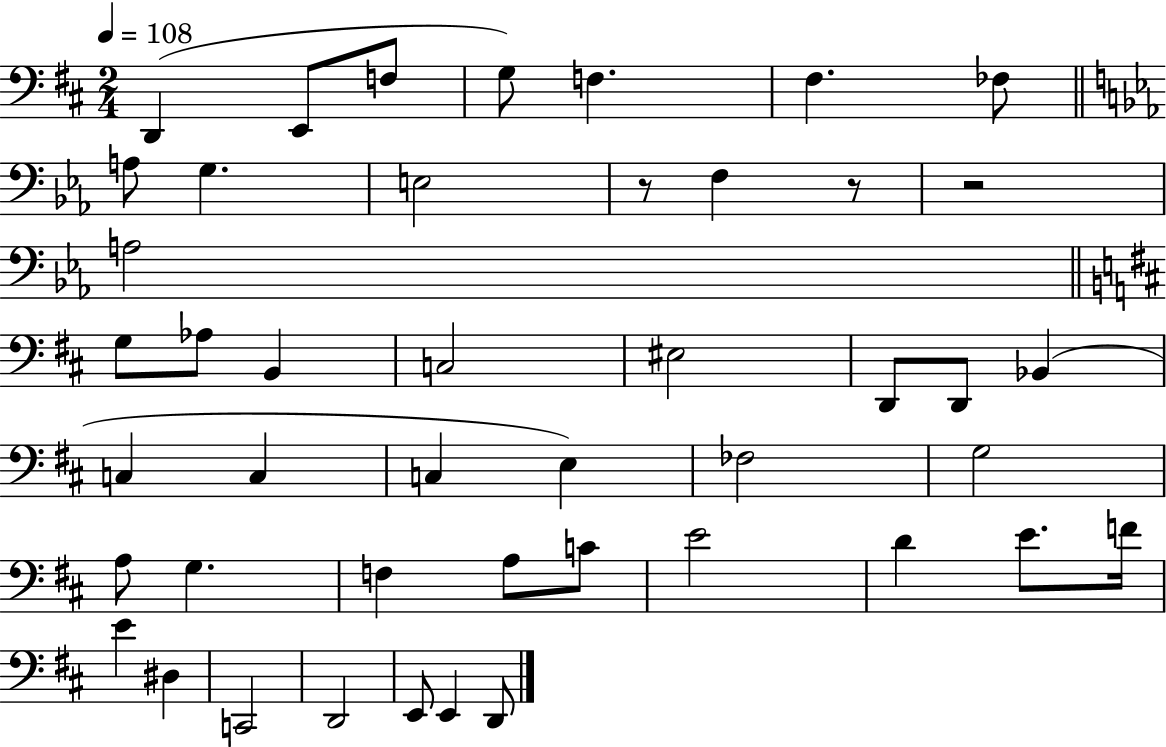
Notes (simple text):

D2/q E2/e F3/e G3/e F3/q. F#3/q. Fb3/e A3/e G3/q. E3/h R/e F3/q R/e R/h A3/h G3/e Ab3/e B2/q C3/h E#3/h D2/e D2/e Bb2/q C3/q C3/q C3/q E3/q Fb3/h G3/h A3/e G3/q. F3/q A3/e C4/e E4/h D4/q E4/e. F4/s E4/q D#3/q C2/h D2/h E2/e E2/q D2/e